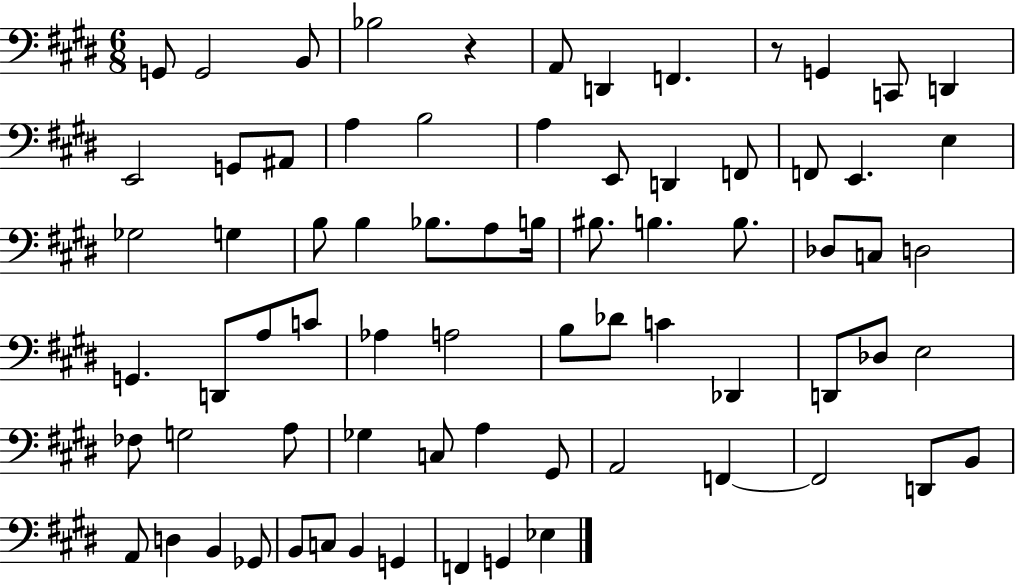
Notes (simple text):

G2/e G2/h B2/e Bb3/h R/q A2/e D2/q F2/q. R/e G2/q C2/e D2/q E2/h G2/e A#2/e A3/q B3/h A3/q E2/e D2/q F2/e F2/e E2/q. E3/q Gb3/h G3/q B3/e B3/q Bb3/e. A3/e B3/s B#3/e. B3/q. B3/e. Db3/e C3/e D3/h G2/q. D2/e A3/e C4/e Ab3/q A3/h B3/e Db4/e C4/q Db2/q D2/e Db3/e E3/h Fb3/e G3/h A3/e Gb3/q C3/e A3/q G#2/e A2/h F2/q F2/h D2/e B2/e A2/e D3/q B2/q Gb2/e B2/e C3/e B2/q G2/q F2/q G2/q Eb3/q